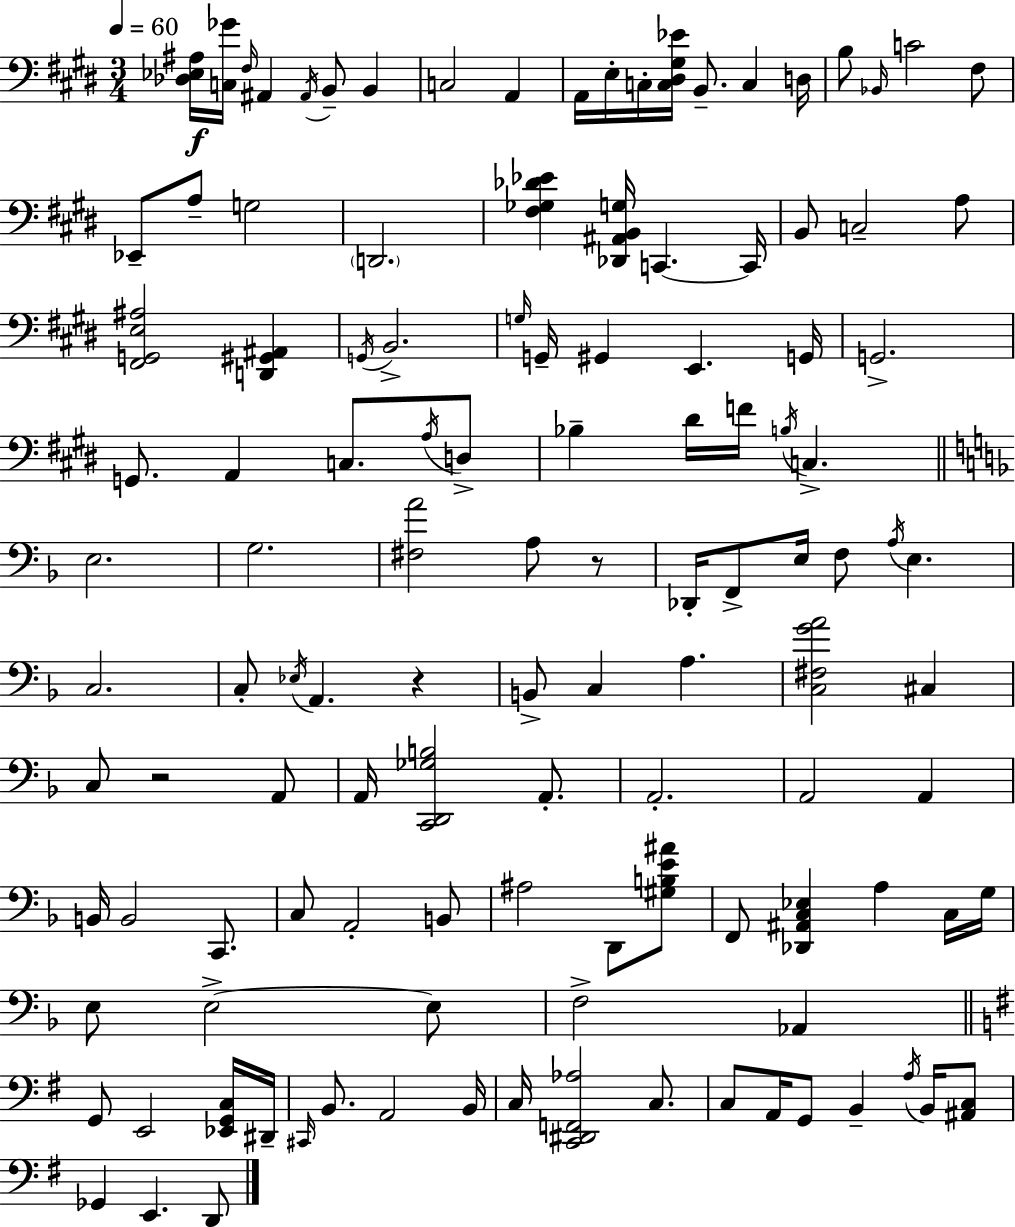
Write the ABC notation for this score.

X:1
T:
M:3/4
L:1/8
Q:1/4=60
K:E clef=bass
!f![_D,_E,^A,]/2 [=C,_G]/2 {F,/2} ^A,,2 {/^A,,/2} !tenuto!B,, B,,2 | =C,4 A,,2 | A,,/2 .E,/2 .=C,/2 [=C,D,G,_E]/2 !tenuto!B,,3/2 =C,2 =D,/2 | B, {_B,,/2} =C4 F, |
!tenuto!_E,, !tenuto!A, =G,4 | =D,,6 | [F,_G,_D_E]2 [_D,,^A,,B,,=G,]/2 =C,,3- =C,,/2 | B,, !tenuto!=C,4 A, |
[F,,=G,,E,^A,]4 [=D,,^G,,^A,,]2 | {/=G,,/2} !accent!B,,6 | {=G,/2} !tenuto!=G,,/2 ^G,,2 E,,3 =G,,/2 | !accent!=G,,6 |
=G,,3/2 A,,2 =C,3/2 {/A,/2} !accent!=D, | !tenuto!_B,2 D/2 =F/2 {/=B,/2} !accent!=C,3 ||
K:Dm clef=bass
E,6 | G,6 | [^F,A]4 A, z | ._D,,/2 !accent!F,, E,/2 F, {/A,/2} E,3 |
C,6 | .C, {/_E,/2} A,,3 z2 | !accent!=B,, C,2 A,3 | [C,^F,GA]4 ^C,2 |
C, z4 A,, | A,,/2 [C,,D,,_G,=B,]4 .A,,3/2 | .A,,6 | A,,4 A,,2 |
=B,,/2 =B,,4 C,,3/2 | C, .A,,4 =B,, | ^A,4 D,, [^G,=B,E^A] | F,, [_D,,^A,,C,_E,]2 =A,2 C,/2 G,/2 |
E, !accent!E,4- E, | !accent!F,4 _A,,2 ||
K:Em clef=bass
G,, E,,4 [_E,,G,,C,]/2 !tenuto!^D,,/2 | {^C,,/2} B,,3/2 A,,4 B,,/2 | C,/2 [C,,^D,,=F,,_A,]4 C,3/2 | C, A,,/2 G,, !tenuto!B,,2 {/A,/2} B,,/2 [^A,,C,] |
_G,,2 E,,3 D,, |]